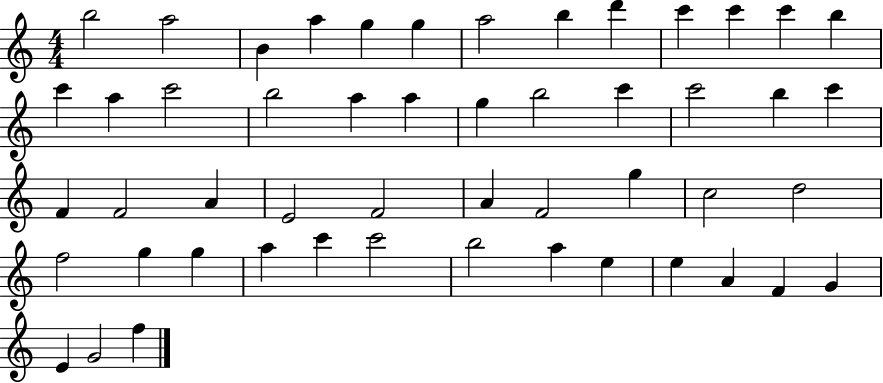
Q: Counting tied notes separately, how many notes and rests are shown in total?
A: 51